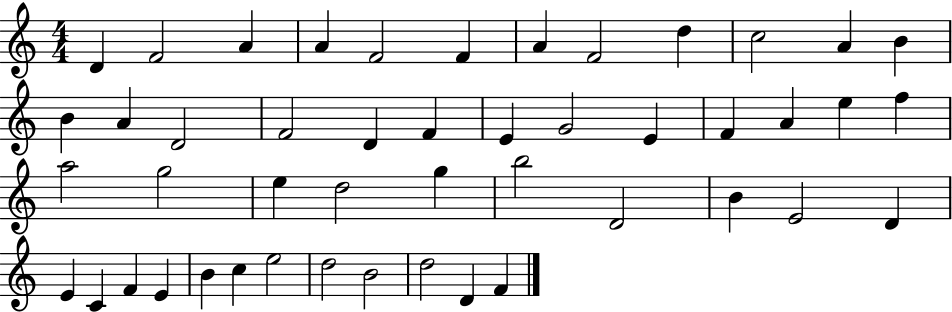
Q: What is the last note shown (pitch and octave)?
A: F4